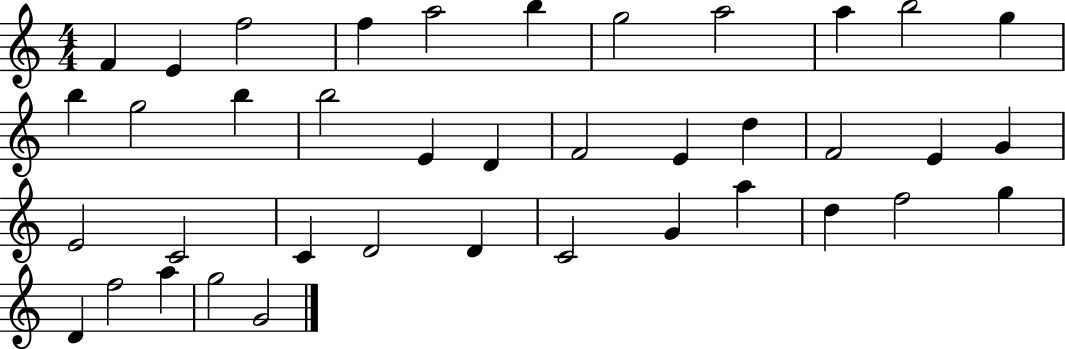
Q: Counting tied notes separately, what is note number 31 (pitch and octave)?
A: A5